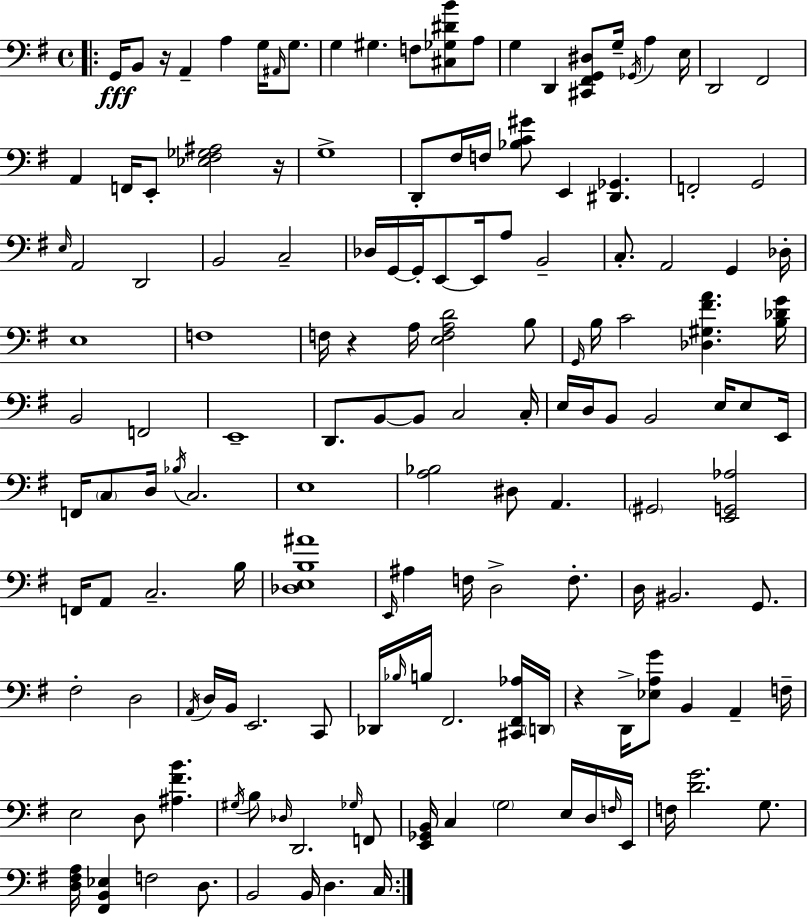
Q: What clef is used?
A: bass